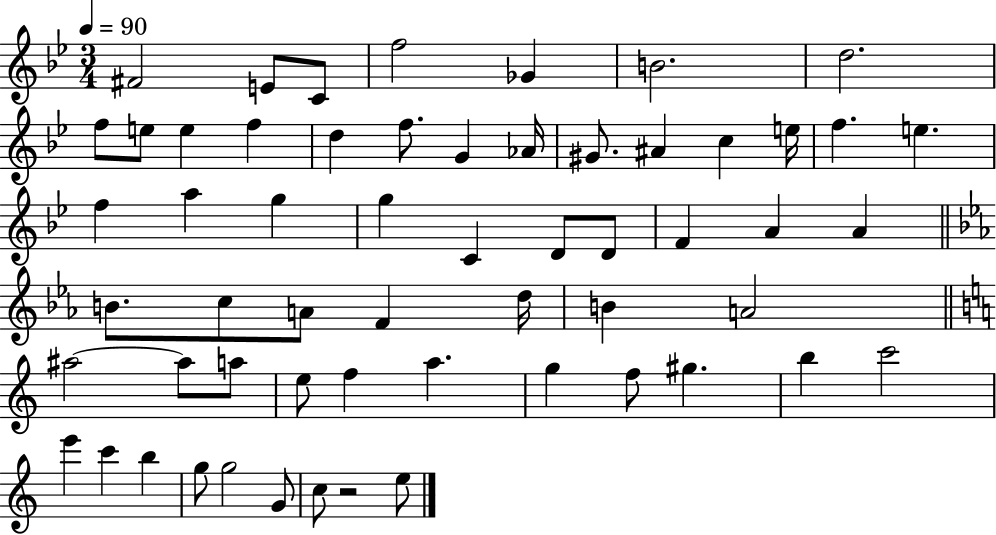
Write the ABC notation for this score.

X:1
T:
M:3/4
L:1/8
Q:1/4=90
K:Bb
^F4 =E C | f4 _G2 | =B6 | d6 |
f =e =e2 f2 | d2 f3/2 G2 _A/2 | ^G3/2 ^A2 c2 =e/2 | f3 =e3 |
f2 a2 g2 | g2 C2 D D | F2 A2 A2 ||
K:Cm
=B3/2 c =A F2 d/2 | =B2 =A4 ||
K:Am
^a4- ^a =a | e f2 a3 | g2 f ^g3 | b2 c'4 |
e'2 c'2 b2 | g g4 G | c z4 e |]